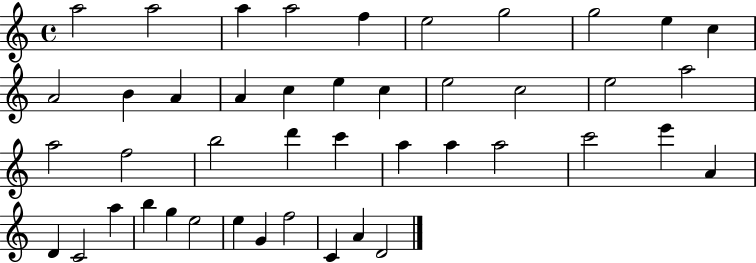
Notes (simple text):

A5/h A5/h A5/q A5/h F5/q E5/h G5/h G5/h E5/q C5/q A4/h B4/q A4/q A4/q C5/q E5/q C5/q E5/h C5/h E5/h A5/h A5/h F5/h B5/h D6/q C6/q A5/q A5/q A5/h C6/h E6/q A4/q D4/q C4/h A5/q B5/q G5/q E5/h E5/q G4/q F5/h C4/q A4/q D4/h